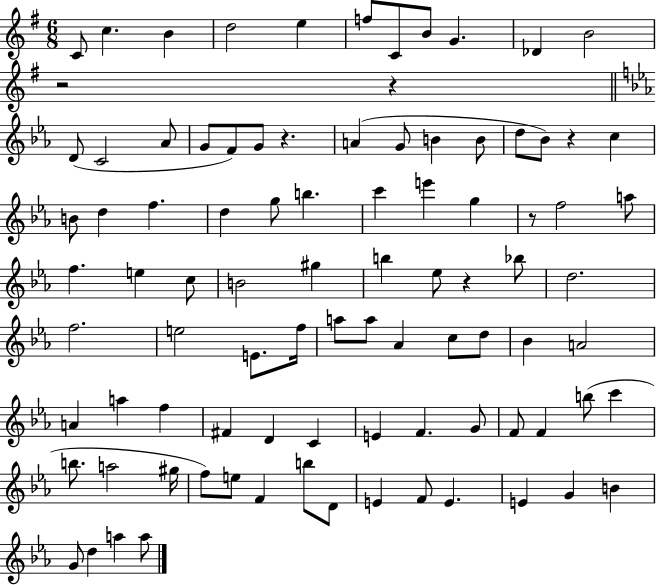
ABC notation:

X:1
T:
M:6/8
L:1/8
K:G
C c3 B2 | d4 e2 | =f C B G3 | _D2 B4 |
z4 z2 ||
K:Eb
(D C4 A | G F) G z3 | (=A2 G =B2 =B | d B) z2 c2 |
=B d2 f3 | d2 g =b3 | c'2 =e'2 g2 | z f4 =a |
f3 =e2 c | =B4 ^g2 | =b2 e z2 _b | d6 |
f6 | =e4 =E3/2 f/2 | =a =a _A2 c d | B2 =A4 |
=A2 =a2 f2 | ^F2 D2 C2 | =E2 F3 G | F F2 (=b c'2 |
=b3/2 =a4 ^g/2 | f) =e F2 =b D | =E2 F =E3 | =E2 G2 =B2 |
G d2 =a2 =a |]